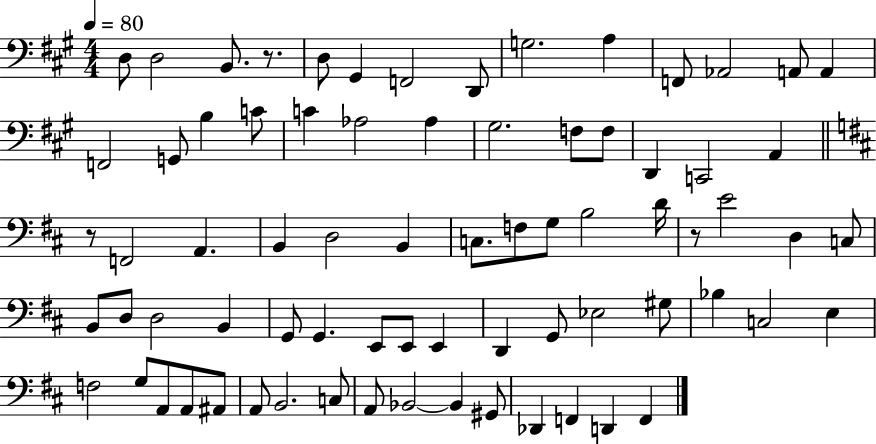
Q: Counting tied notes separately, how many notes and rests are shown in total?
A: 74